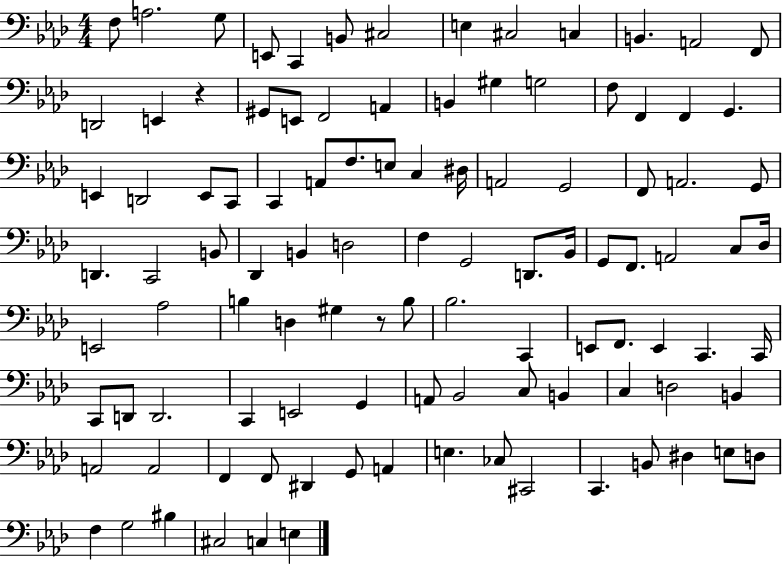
{
  \clef bass
  \numericTimeSignature
  \time 4/4
  \key aes \major
  f8 a2. g8 | e,8 c,4 b,8 cis2 | e4 cis2 c4 | b,4. a,2 f,8 | \break d,2 e,4 r4 | gis,8 e,8 f,2 a,4 | b,4 gis4 g2 | f8 f,4 f,4 g,4. | \break e,4 d,2 e,8 c,8 | c,4 a,8 f8. e8 c4 dis16 | a,2 g,2 | f,8 a,2. g,8 | \break d,4. c,2 b,8 | des,4 b,4 d2 | f4 g,2 d,8. bes,16 | g,8 f,8. a,2 c8 des16 | \break e,2 aes2 | b4 d4 gis4 r8 b8 | bes2. c,4 | e,8 f,8. e,4 c,4. c,16 | \break c,8 d,8 d,2. | c,4 e,2 g,4 | a,8 bes,2 c8 b,4 | c4 d2 b,4 | \break a,2 a,2 | f,4 f,8 dis,4 g,8 a,4 | e4. ces8 cis,2 | c,4. b,8 dis4 e8 d8 | \break f4 g2 bis4 | cis2 c4 e4 | \bar "|."
}